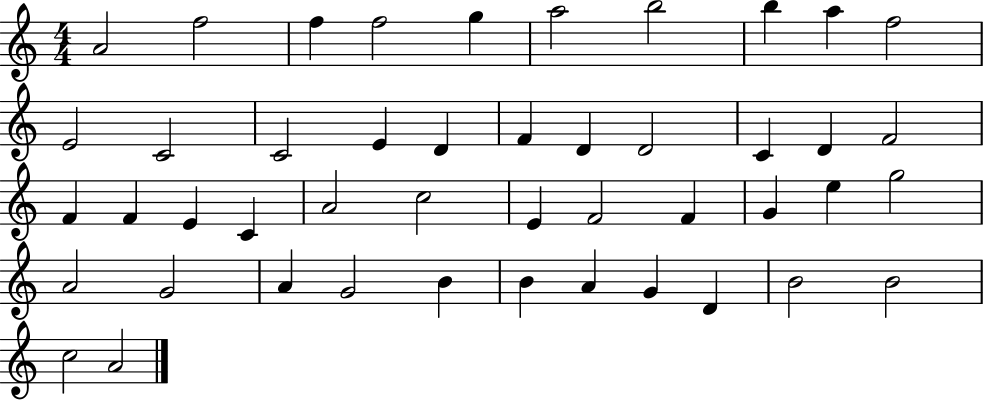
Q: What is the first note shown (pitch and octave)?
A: A4